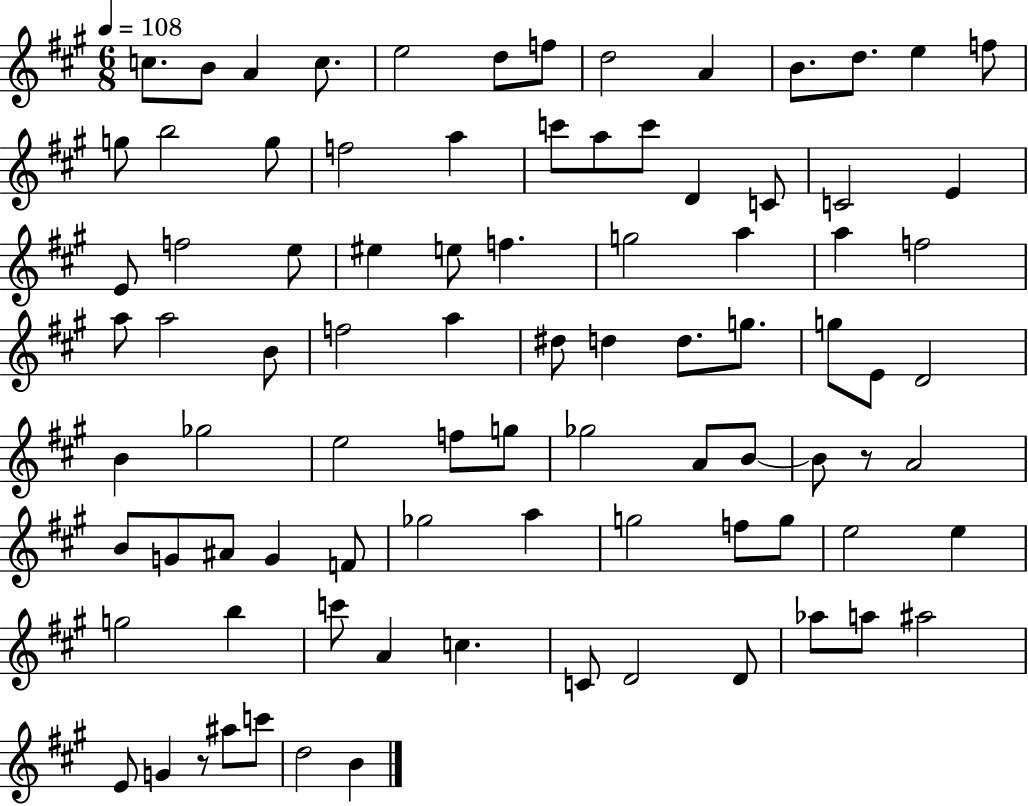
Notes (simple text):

C5/e. B4/e A4/q C5/e. E5/h D5/e F5/e D5/h A4/q B4/e. D5/e. E5/q F5/e G5/e B5/h G5/e F5/h A5/q C6/e A5/e C6/e D4/q C4/e C4/h E4/q E4/e F5/h E5/e E#5/q E5/e F5/q. G5/h A5/q A5/q F5/h A5/e A5/h B4/e F5/h A5/q D#5/e D5/q D5/e. G5/e. G5/e E4/e D4/h B4/q Gb5/h E5/h F5/e G5/e Gb5/h A4/e B4/e B4/e R/e A4/h B4/e G4/e A#4/e G4/q F4/e Gb5/h A5/q G5/h F5/e G5/e E5/h E5/q G5/h B5/q C6/e A4/q C5/q. C4/e D4/h D4/e Ab5/e A5/e A#5/h E4/e G4/q R/e A#5/e C6/e D5/h B4/q